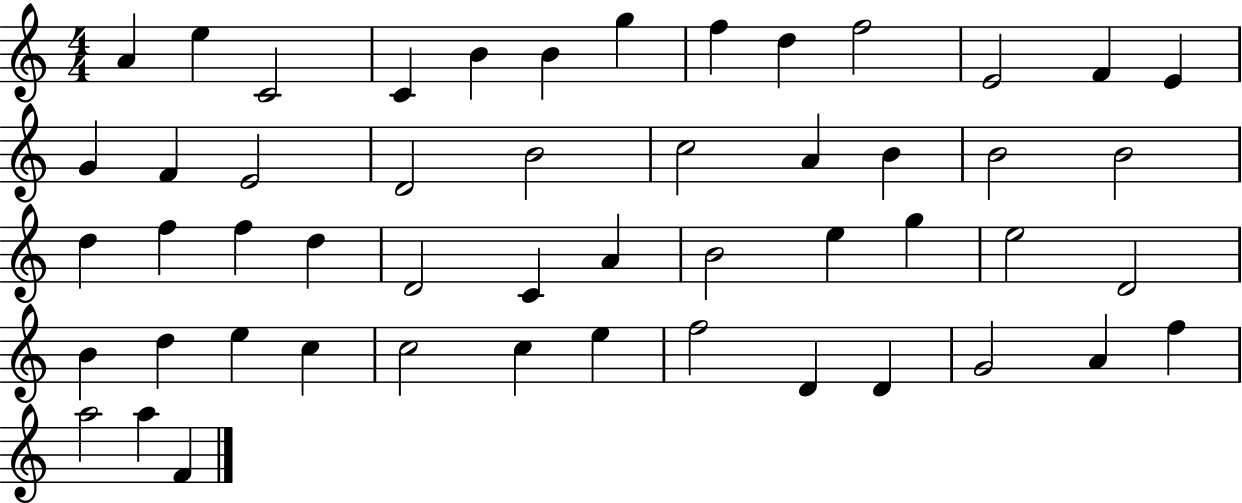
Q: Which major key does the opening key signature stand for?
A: C major